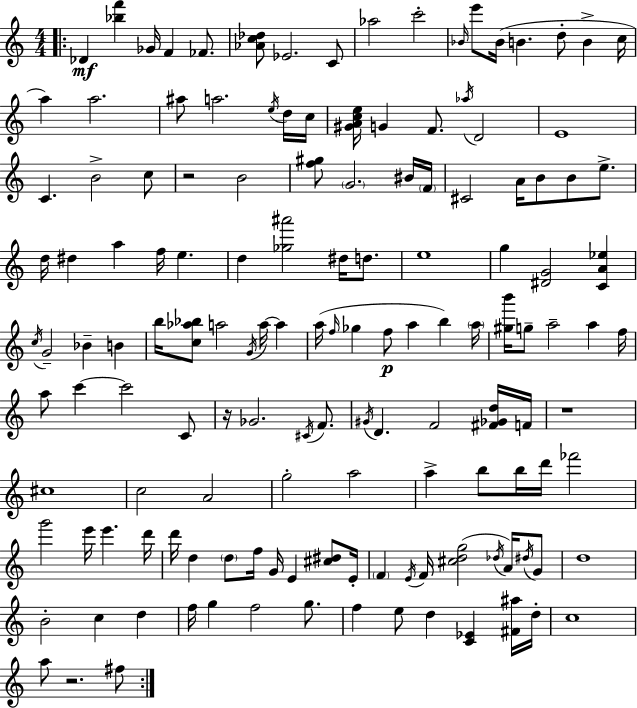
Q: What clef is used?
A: treble